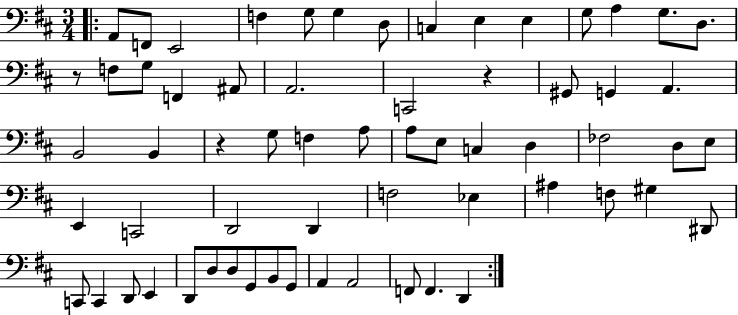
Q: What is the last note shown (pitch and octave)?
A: D2